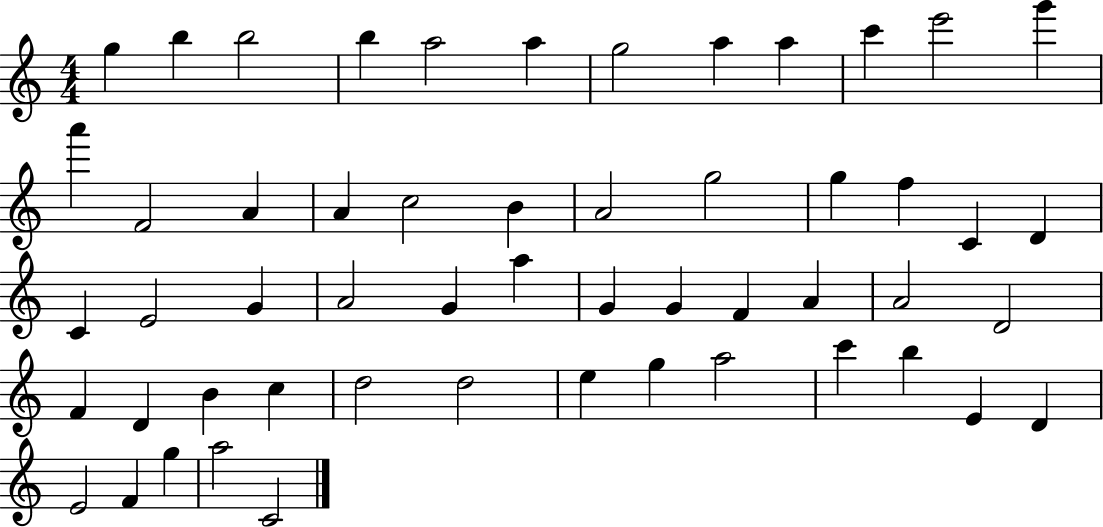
X:1
T:
M:4/4
L:1/8
K:C
g2 b2 b4 | b2 a4 a2 | g4 a2 a2 | c'2 e'4 g'2 |
a'2 F4 A2 | A2 c4 B2 | A4 g4 | g2 f2 C2 D2 |
C2 E4 G2 | A4 G2 a2 | G2 G2 F2 A2 | A4 D4 |
F2 D2 B2 c2 | d4 d4 | e2 g2 a4 | c'2 b2 E2 D2 |
E4 F2 g2 | a4 C4 |]